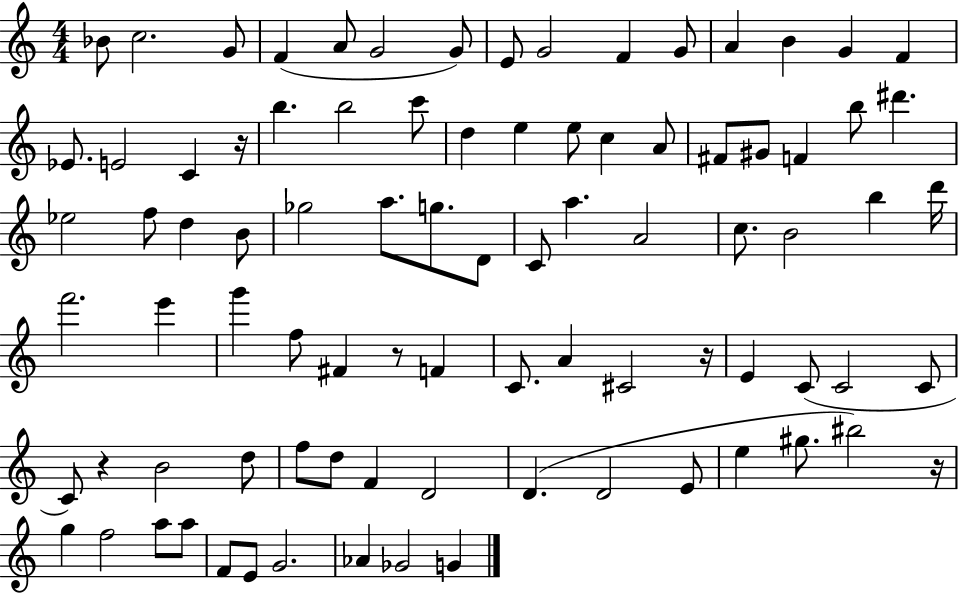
X:1
T:
M:4/4
L:1/8
K:C
_B c6 G | (F2 A G4 G) | E G4 F2 G | A2 B2 G2 F2 |
_E3/2 =E4 C2 z/2 | b3 b4 c' | d2 e2 e c2 A | ^F ^G =F2 b ^d'3 |
_e4 f d2 B | _g4 a3/2 =g3/2 D | C a3 A4 | c3/2 B4 b2 d'/2 |
f'6 e'2 | g'2 f ^F2 z =F2 | C3/2 A2 ^C4 z/2 | E2 (C C4 C |
C) z2 B4 d | f d F2 D4 | (D3 D4 E | e2 ^g3/2 ^b4) z/2 |
g2 f4 a a | F E G6 | _A2 _G4 =G2 |]